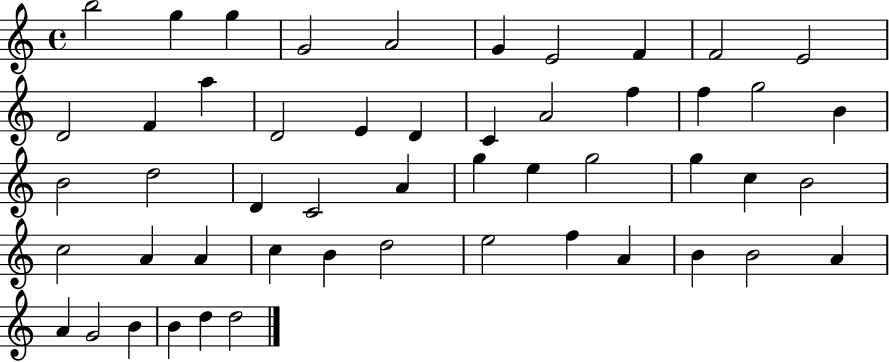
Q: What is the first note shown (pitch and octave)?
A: B5